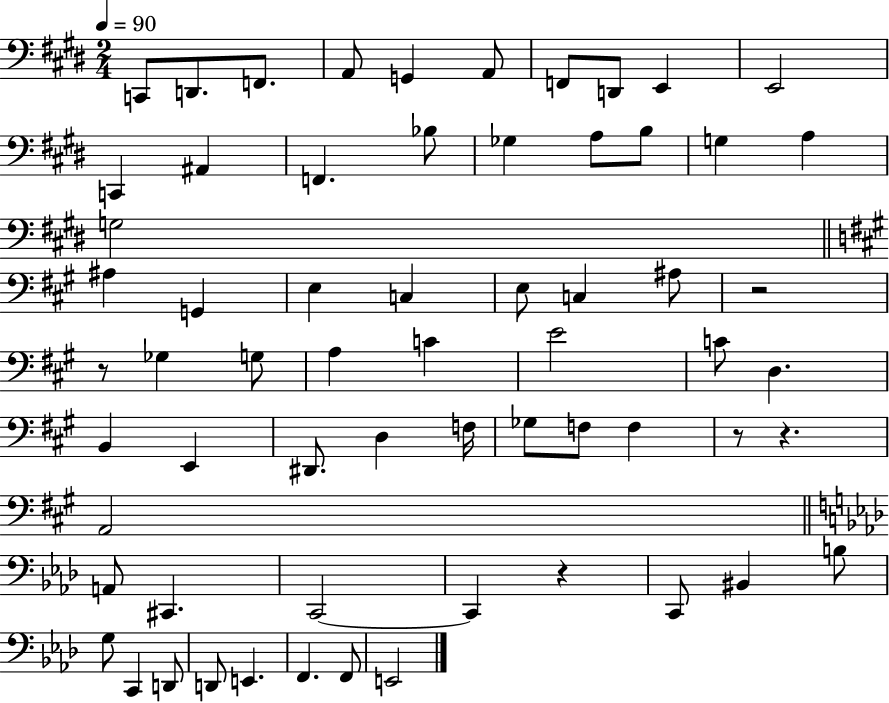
C2/e D2/e. F2/e. A2/e G2/q A2/e F2/e D2/e E2/q E2/h C2/q A#2/q F2/q. Bb3/e Gb3/q A3/e B3/e G3/q A3/q G3/h A#3/q G2/q E3/q C3/q E3/e C3/q A#3/e R/h R/e Gb3/q G3/e A3/q C4/q E4/h C4/e D3/q. B2/q E2/q D#2/e. D3/q F3/s Gb3/e F3/e F3/q R/e R/q. A2/h A2/e C#2/q. C2/h C2/q R/q C2/e B#2/q B3/e G3/e C2/q D2/e D2/e E2/q. F2/q. F2/e E2/h